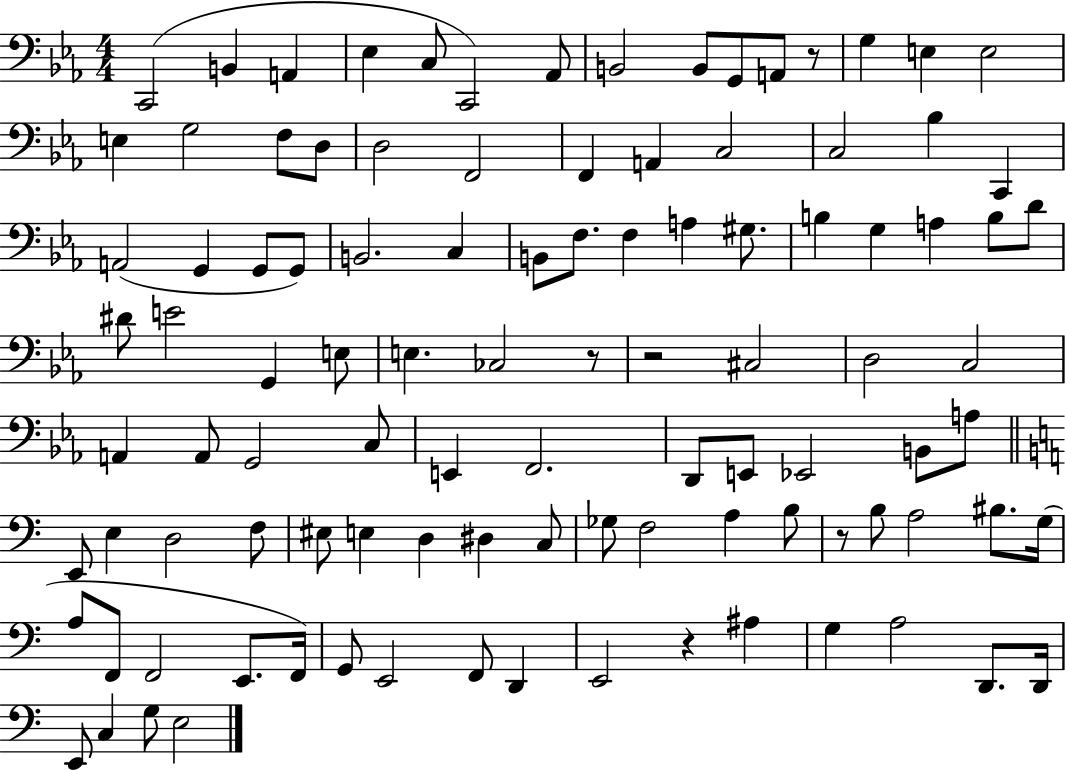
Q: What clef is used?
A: bass